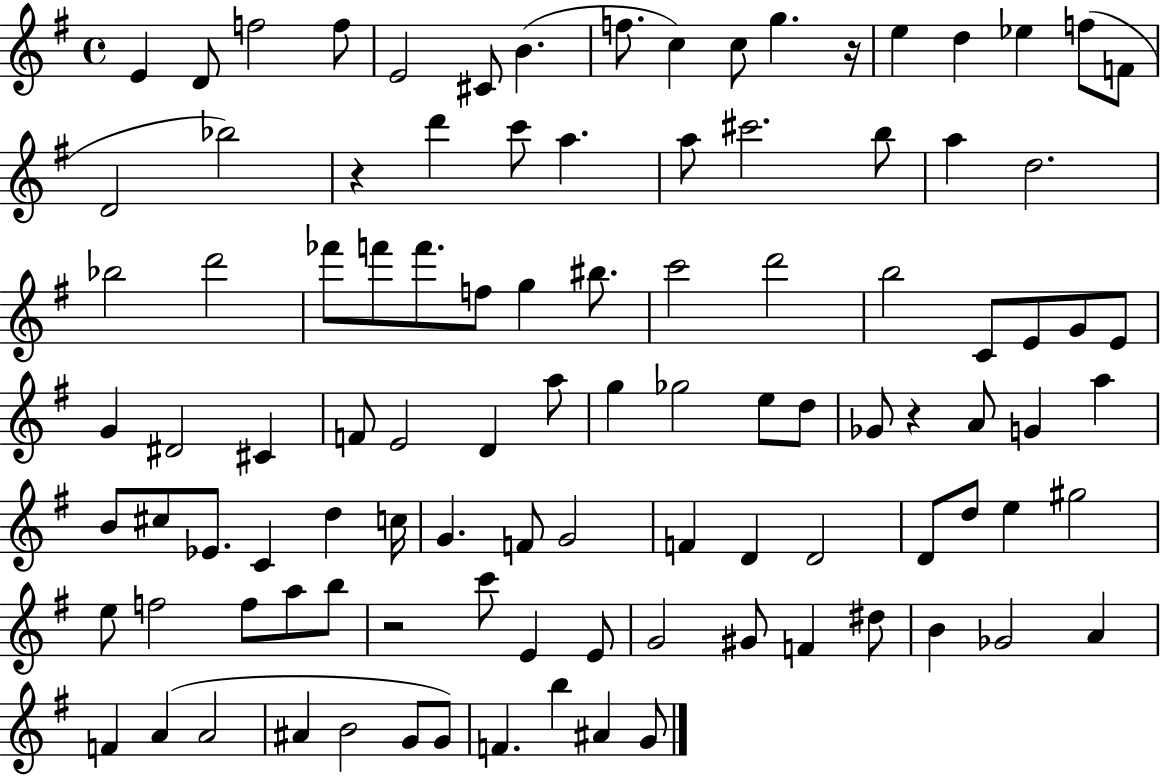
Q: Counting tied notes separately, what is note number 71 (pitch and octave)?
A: E5